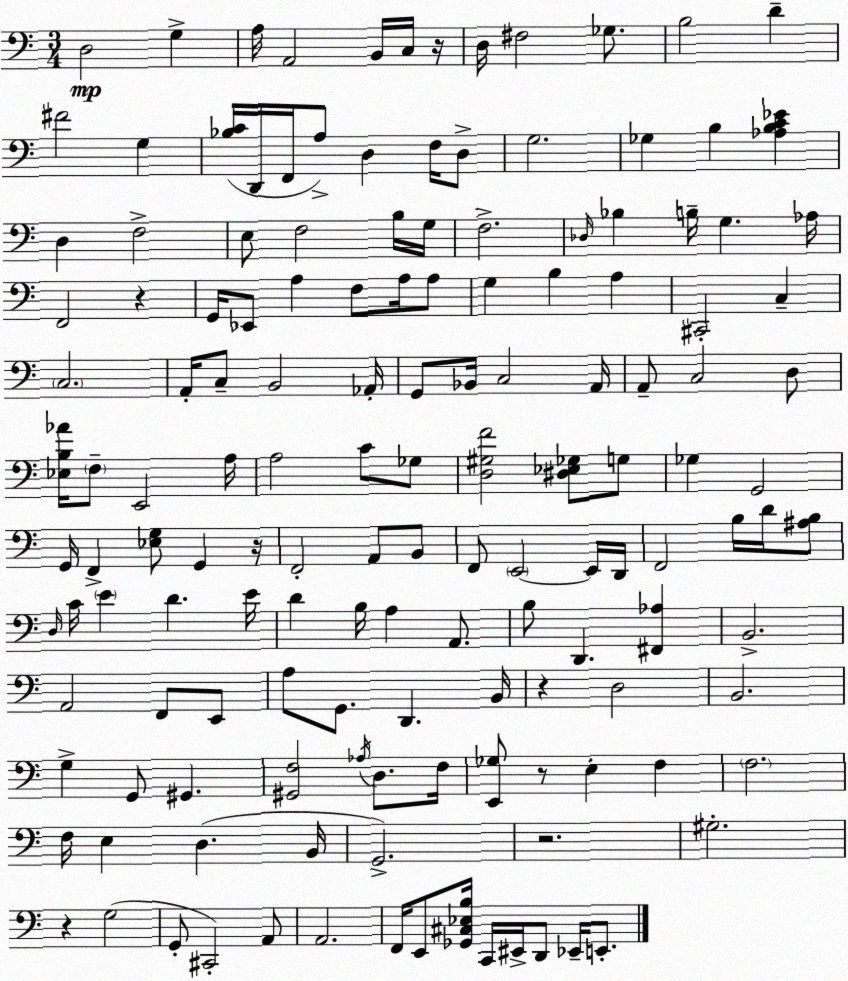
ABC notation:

X:1
T:
M:3/4
L:1/8
K:C clef=bass
!mp!D,4 !accent!G,2 | A,/2 A,,4 B,,/2 C,/2 z/2 | D,/2 ^F,4 _G,3/2 | B,4 !tenuto!D2 |
^F4 G,2 | ([_B,C]/2 D,,/2 F,,/2 !accent!A,) D,2 F,/2 !accent!D, | G,6 | _G,2 B,2 [_A,B,C_E]2 |
D,2 !accent!F,4 | E, F,4 B,/2 G,/2 | !accent!F,6 | {_D,/2} _B,2 !tenuto!=B,/2 G,3 _A,/2 |
F,,4 z2 | G,,/2 _E,, A,2 F, A,/2 A, | G,2 B,2 A,2 | .^C,,4 !tenuto!=C,2 |
C,6 | .A,,/2 !tenuto!C, B,,4 ._A,,/2 | G,, _B,,/2 C,4 A,,/2 | !tenuto!A,, C,4 D, |
[_E,B,_A]/2 !tenuto!F, =E,,4 =A,/2 | A,4 C _G, | [D,^G,F]4 [^D,_E,_G,] =G, | _G,2 =G,,4 |
G,,/2 !accent!F,,2 [_E,G,] G,,2 z/2 | .F,,4 A,, B,, | F,, E,,4- E,,/2 D,,/2 | F,,4 B,/2 D/2 [^A,B,] |
{D,/2} C/2 E2 D3 E/2 | D2 B,/2 A,2 A,,3/2 | B, D,,3 [^F,,_A,]2 | !accent!B,,6 |
A,,4 F,, E,, | A, G,,3/2 D,,3 B,,/2 | z2 D,4 | B,,6 |
!accent!G,2 G,, ^G,,3 | [^G,,F,]4 {/_A,/2} D,3/2 F,/2 | [E,,_G,] z .E,2 F,2 | F,6 |
F,/2 E,2 (D,3 B,,/2 | !accent!G,,6) | z6 | .^G,6 |
z2 (G,4 | .G,, .^C,,4) A,, | A,,6 | F,,/2 E,, [_G,,^C,_E,B,]/2 =C,,/2 !accent!^E,,/2 D,, !tenuto!_E,,/2 .=E,,3/2 |]